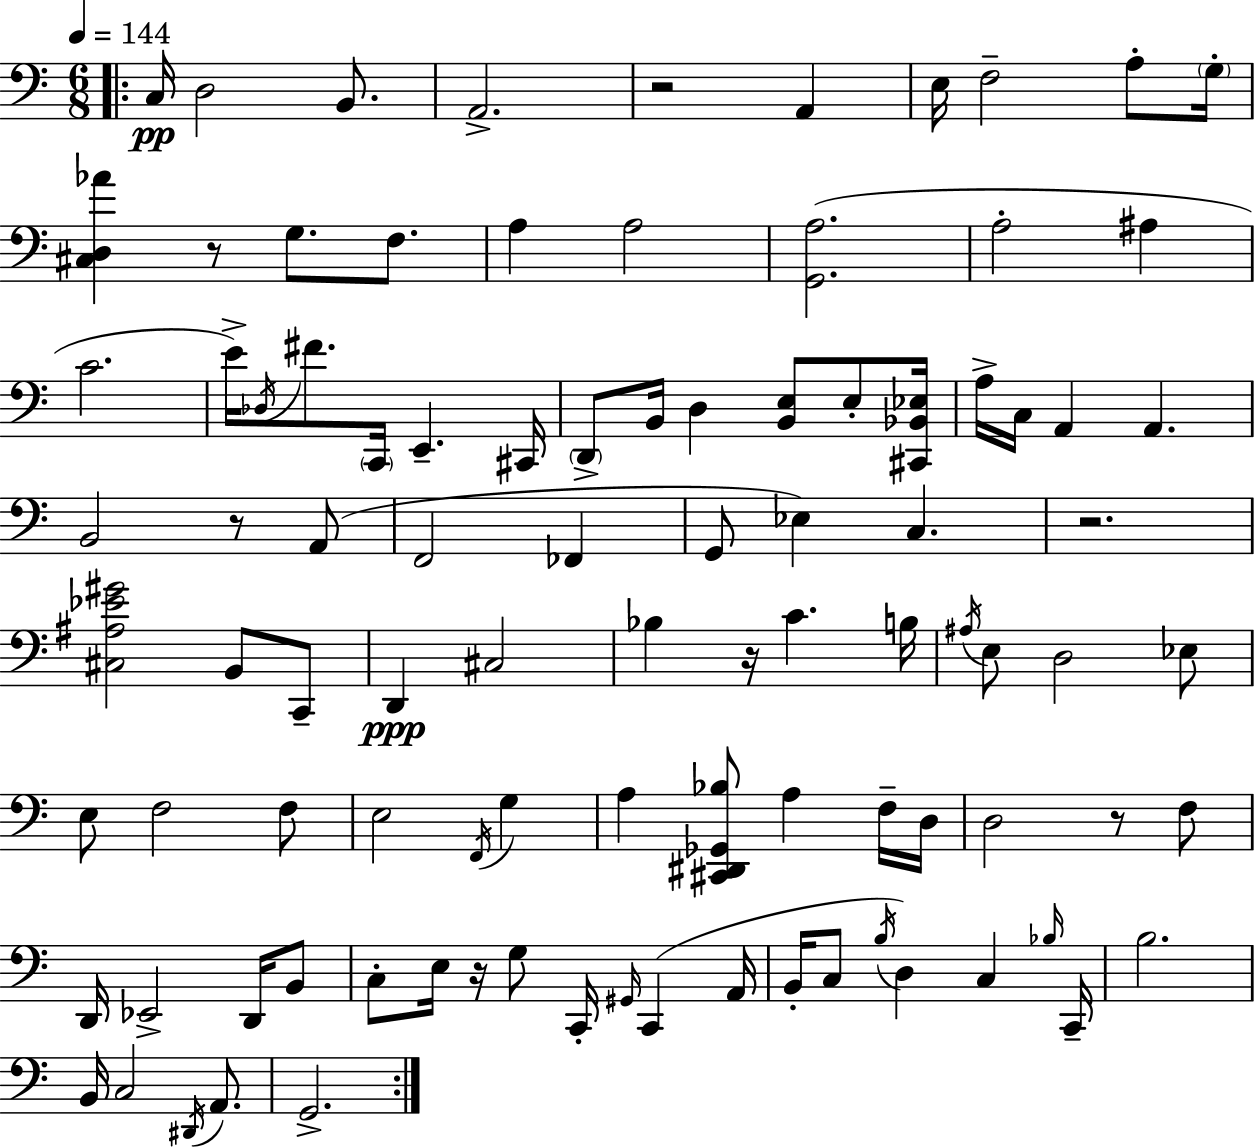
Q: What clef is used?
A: bass